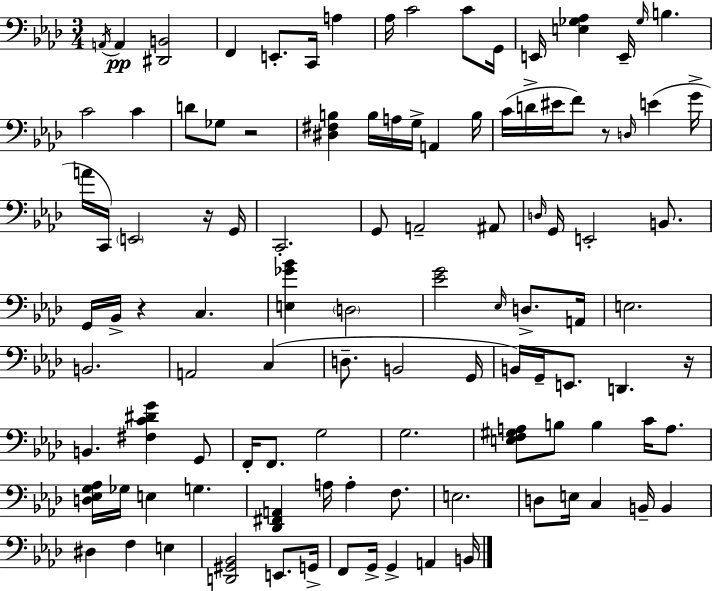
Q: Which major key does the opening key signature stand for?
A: Ab major